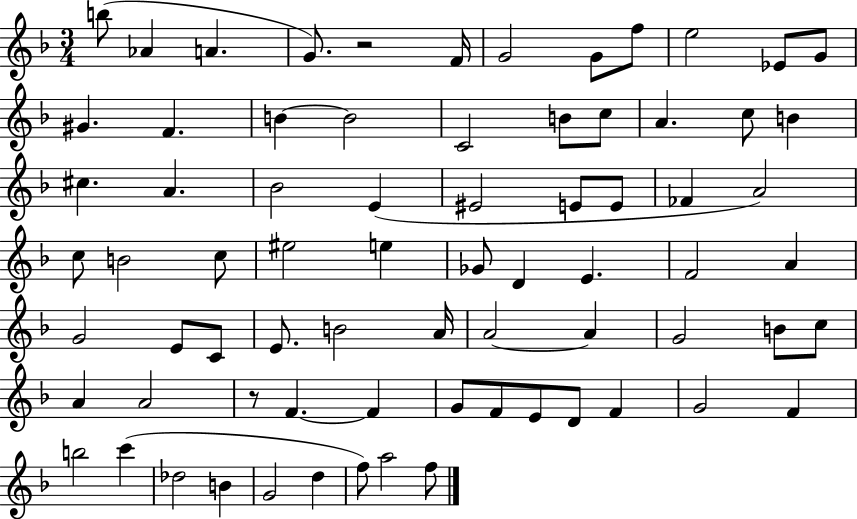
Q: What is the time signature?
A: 3/4